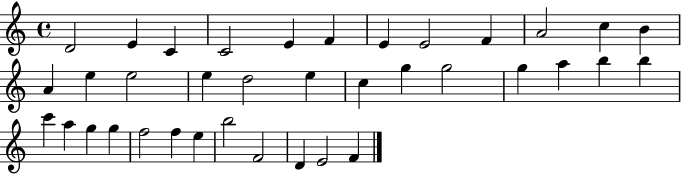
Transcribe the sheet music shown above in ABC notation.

X:1
T:
M:C
L:1/8
K:C
D4 E2 C2 | C4 E2 F2 | E2 E4 F2 | A4 c2 B2 |
A2 e2 e4 | e2 d4 e2 | c2 g2 g4 | g2 a2 b2 b2 |
c'2 a2 g2 g2 | f4 f2 e2 | b4 F4 | D2 E4 F2 |]